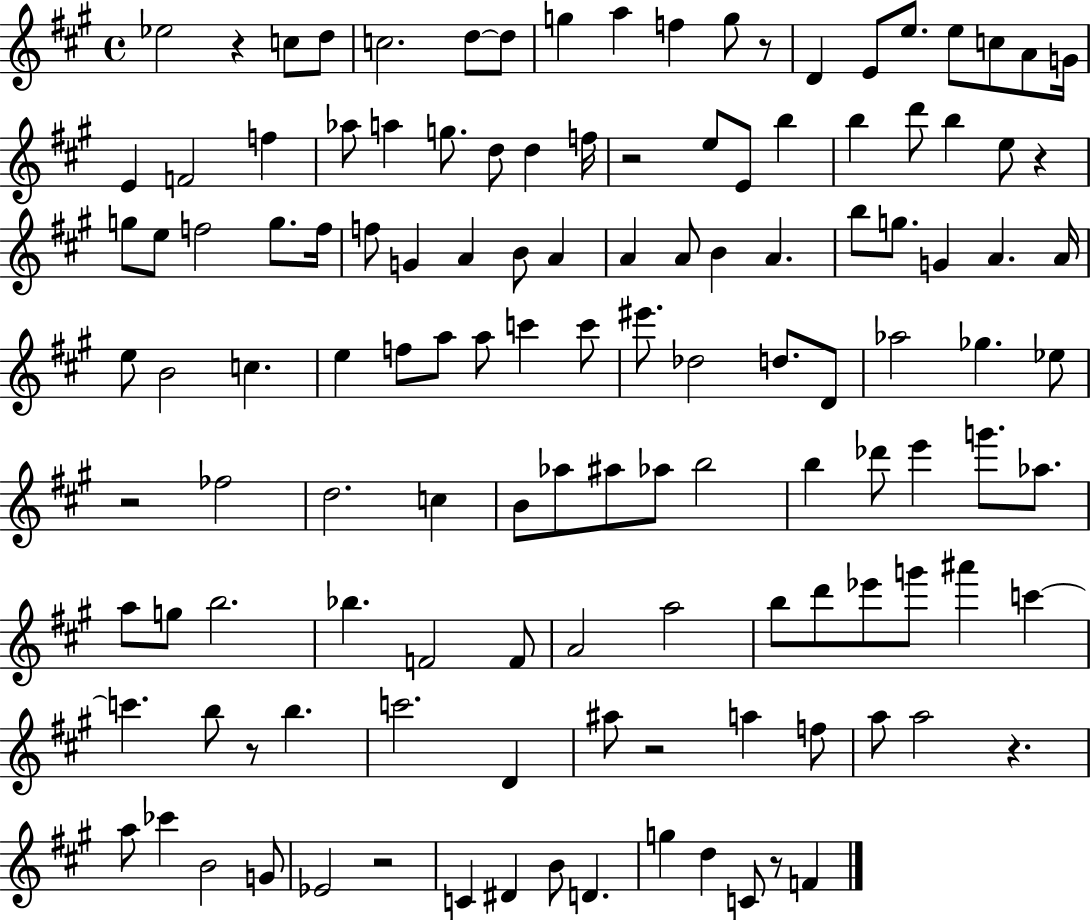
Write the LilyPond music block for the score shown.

{
  \clef treble
  \time 4/4
  \defaultTimeSignature
  \key a \major
  ees''2 r4 c''8 d''8 | c''2. d''8~ d''8 | g''4 a''4 f''4 g''8 r8 | d'4 e'8 e''8. e''8 c''8 a'8 g'16 | \break e'4 f'2 f''4 | aes''8 a''4 g''8. d''8 d''4 f''16 | r2 e''8 e'8 b''4 | b''4 d'''8 b''4 e''8 r4 | \break g''8 e''8 f''2 g''8. f''16 | f''8 g'4 a'4 b'8 a'4 | a'4 a'8 b'4 a'4. | b''8 g''8. g'4 a'4. a'16 | \break e''8 b'2 c''4. | e''4 f''8 a''8 a''8 c'''4 c'''8 | eis'''8. des''2 d''8. d'8 | aes''2 ges''4. ees''8 | \break r2 fes''2 | d''2. c''4 | b'8 aes''8 ais''8 aes''8 b''2 | b''4 des'''8 e'''4 g'''8. aes''8. | \break a''8 g''8 b''2. | bes''4. f'2 f'8 | a'2 a''2 | b''8 d'''8 ees'''8 g'''8 ais'''4 c'''4~ | \break c'''4. b''8 r8 b''4. | c'''2. d'4 | ais''8 r2 a''4 f''8 | a''8 a''2 r4. | \break a''8 ces'''4 b'2 g'8 | ees'2 r2 | c'4 dis'4 b'8 d'4. | g''4 d''4 c'8 r8 f'4 | \break \bar "|."
}